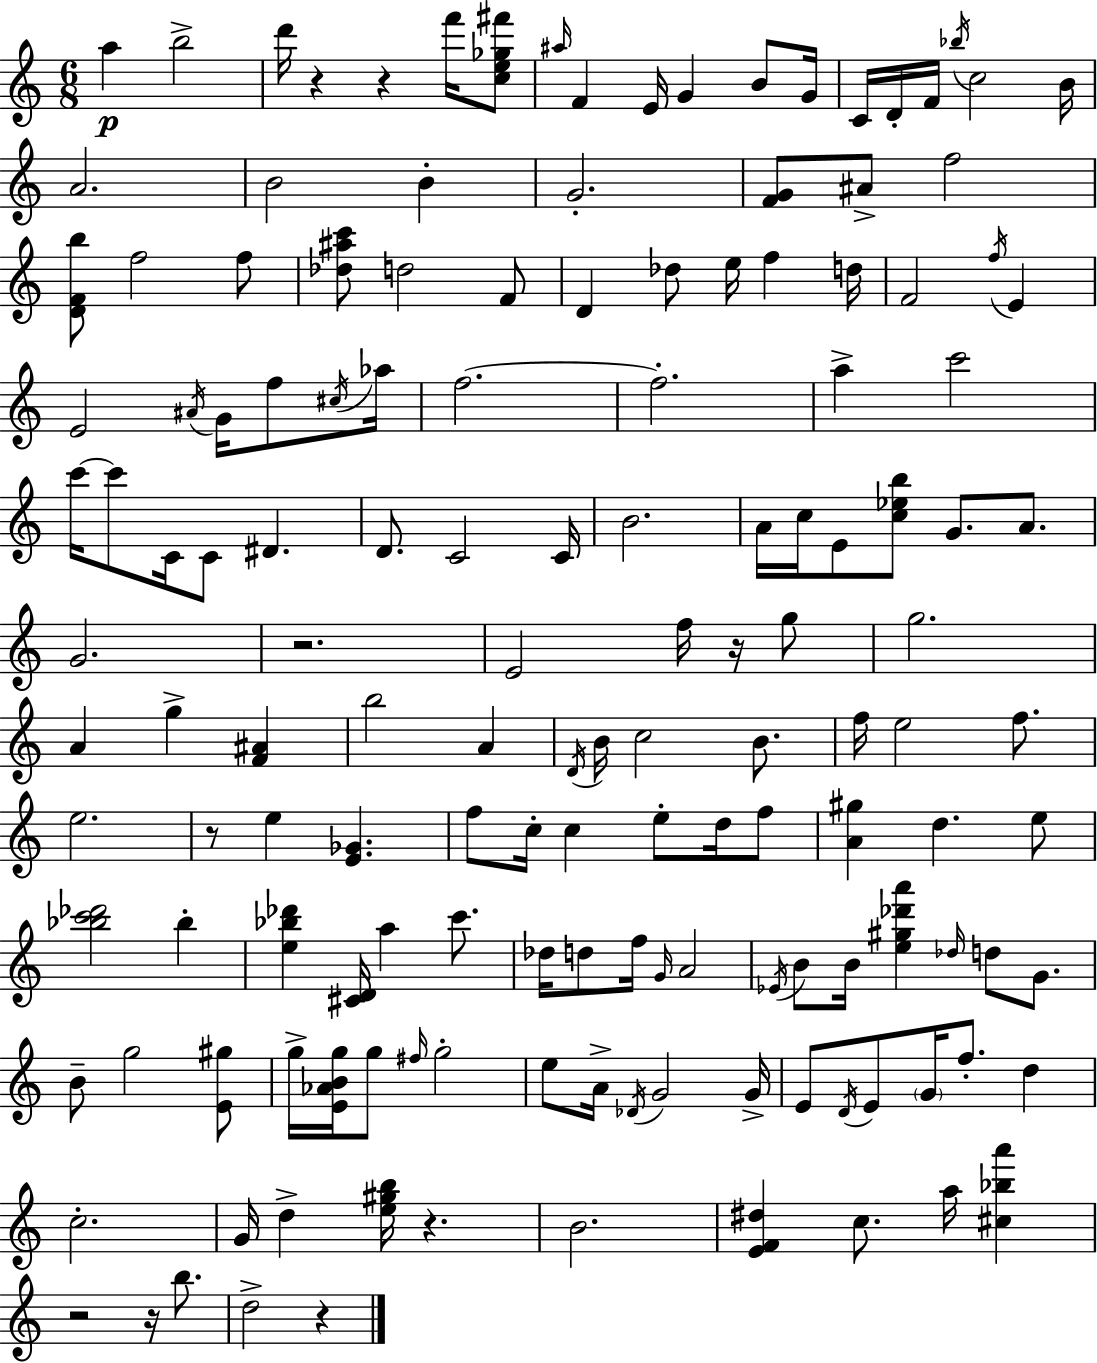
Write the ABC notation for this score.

X:1
T:
M:6/8
L:1/8
K:C
!p!a2 !accent!b4 | d'/2 z2 z2 f'/2 [ce_g^f'] | {^a/2} F2 E/2 G2 B G/2 | C/2 .D/2 F/2 {/_b/2} c4 =B/2 |
A6 | B4 .B2 | .G6 | [FG] !accent!^A f4 |
[DFb] f4 f | [_d^ac'] =d4 F | D2 _d e/2 f2 =d/2 | F4 {/f/2} E2 |
E4 {/^A/2} G/2 f {/^c/2} _a/2 | f6- | .f6 | !accent!a2 c'4 |
c'/2- c' C/2 C ^D3 | D3/2 C4 C/2 | B6 | A/2 c/2 E [c_eb] G3/2 A3/2 |
G6 | z6 | E4 f/2 z/2 g | g6 |
A2 !accent!g2 [F^A]2 | b4 A2 | {/D/2} B/2 c4 B3/2 | f/2 e4 f3/2 |
e6 | z e2 [E_G]3 | f .c/2 c2 .e d/2 f | [A^g]2 d3 e |
[_bc'_d']4 ._b2 | [e_b_d']2 [^C=D]/2 a2 =c'3/2 | _d/2 =d f/2 {G/2} A4 | {/_E/2} B B/2 [=e^g_d'a']2 {_d/2} =d =G3/2 |
!tenuto!B g4 [E^g] | !accent!g/2 [E_ABg]/2 g {^f/2} .g4 | e !accent!A/2 {/_D/2} G4 !accent!G/2 | E {/D/2} E G/2 .f3/2 d2 |
.c6 | G/2 !accent!d2 [e^gb]/2 z3 | B6 | [EF^d]2 c3/2 a/2 [^c_ba']2 |
z4 z/2 b3/2 | !accent!d4 z2 |]